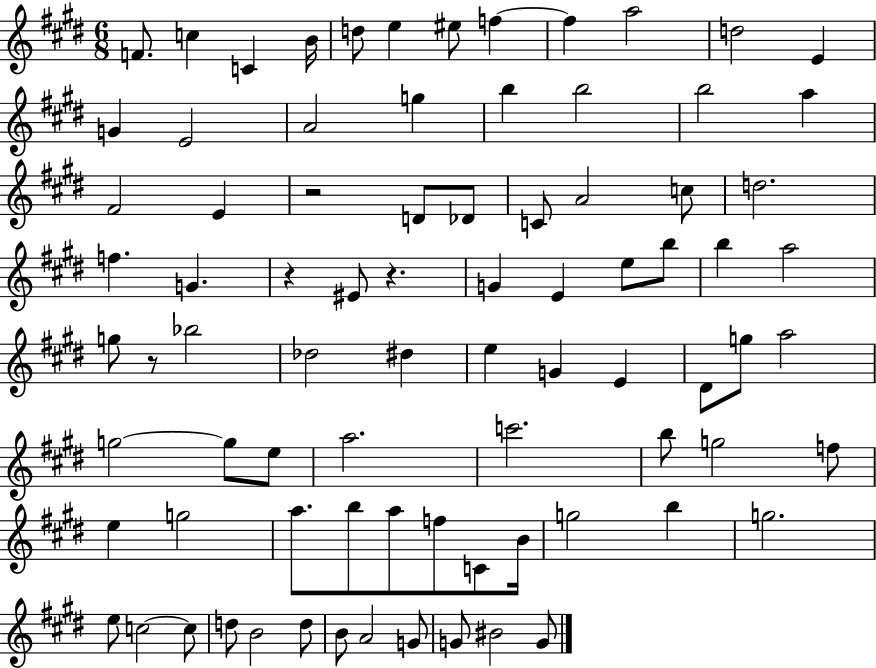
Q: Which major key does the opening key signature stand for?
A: E major